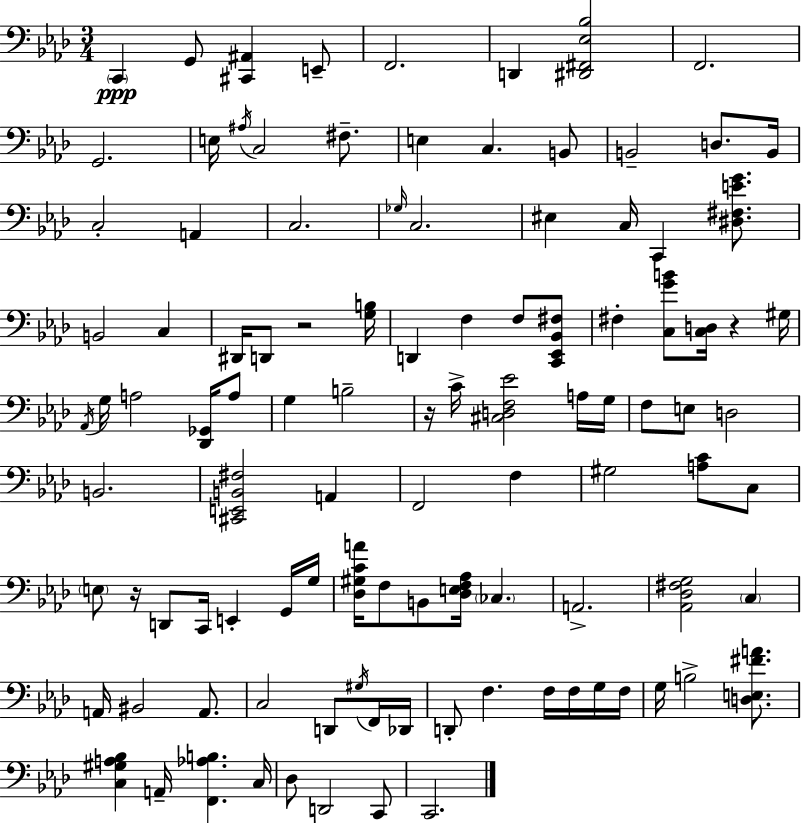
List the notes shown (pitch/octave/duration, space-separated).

C2/q G2/e [C#2,A#2]/q E2/e F2/h. D2/q [D#2,F#2,Eb3,Bb3]/h F2/h. G2/h. E3/s {A#3/s} C3/h F#3/e. E3/q C3/q. B2/e B2/h D3/e. B2/s C3/h A2/q C3/h. {Gb3/s} C3/h. E#3/q C3/s C2/q [D#3,F#3,E4,G4]/e. B2/h C3/q D#2/s D2/e R/h [G3,B3]/s D2/q F3/q F3/e [C2,Eb2,Bb2,F#3]/e F#3/q [C3,G4,B4]/e [C3,D3]/s R/q G#3/s {Ab2/s} G3/s A3/h [Db2,Gb2]/s A3/e G3/q B3/h R/s C4/s [C#3,D3,F3,Eb4]/h A3/s G3/s F3/e E3/e D3/h B2/h. [C#2,E2,B2,F#3]/h A2/q F2/h F3/q G#3/h [A3,C4]/e C3/e E3/e R/s D2/e C2/s E2/q G2/s G3/s [Db3,G#3,C4,A4]/s F3/e B2/e [Db3,E3,F3,Ab3]/s Cb3/q. A2/h. [Ab2,Db3,F#3,G3]/h C3/q A2/s B#2/h A2/e. C3/h D2/e {G#3/s} F2/s Db2/s D2/e F3/q. F3/s F3/s G3/s F3/s G3/s B3/h [D3,E3,F#4,A4]/e. [C3,G#3,A3,Bb3]/q A2/s [F2,Ab3,B3]/q. C3/s Db3/e D2/h C2/e C2/h.